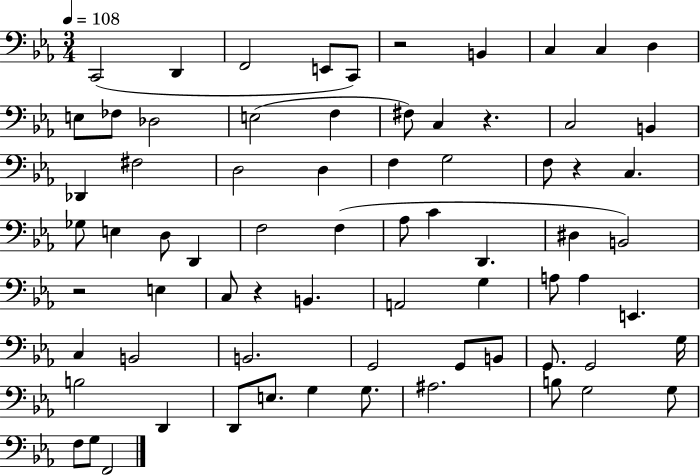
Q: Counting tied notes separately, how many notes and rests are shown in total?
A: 72